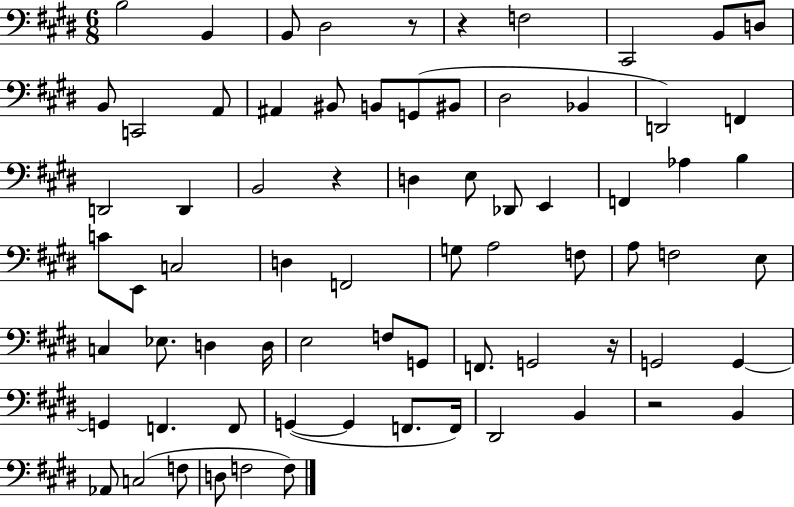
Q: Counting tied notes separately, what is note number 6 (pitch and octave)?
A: C#2